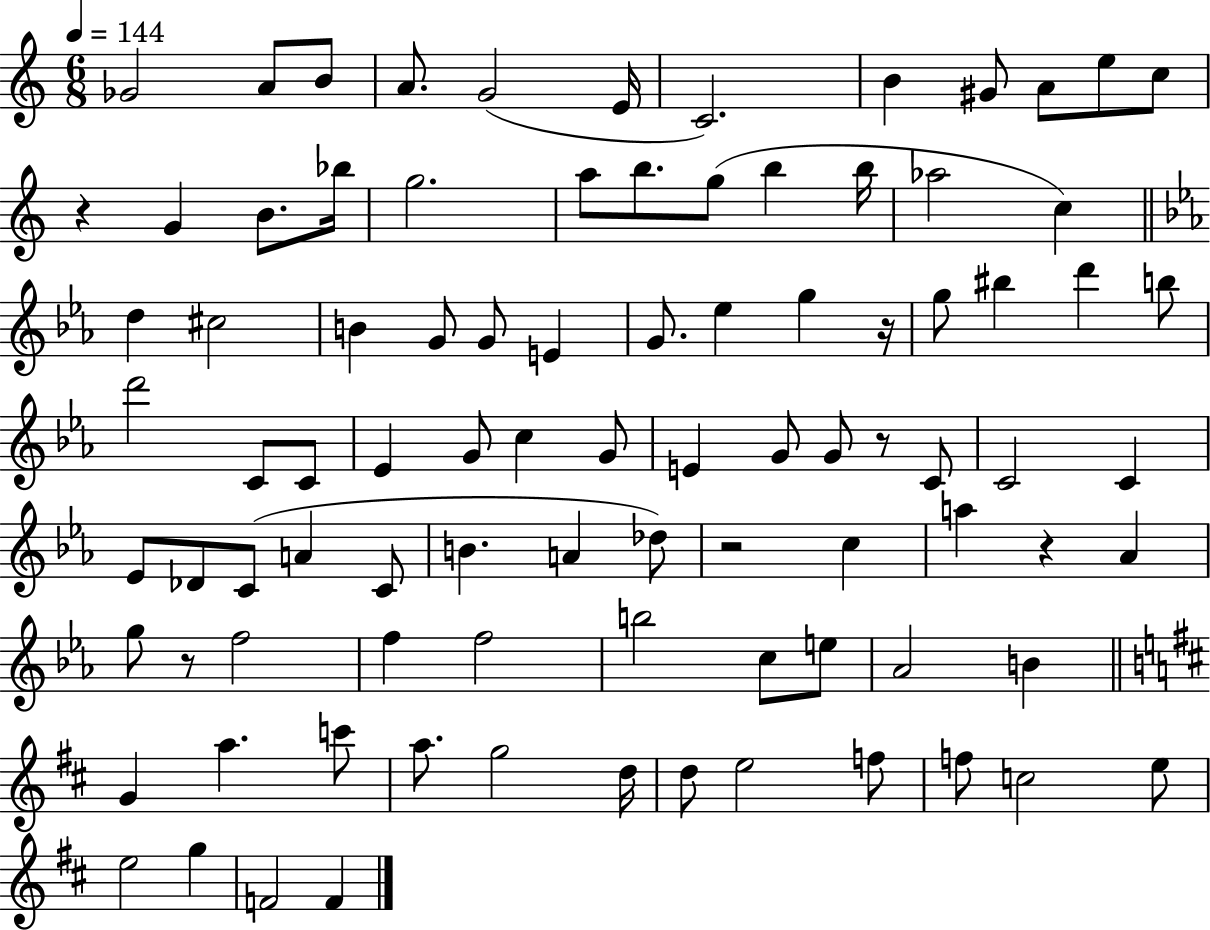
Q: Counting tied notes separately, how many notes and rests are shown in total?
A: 91